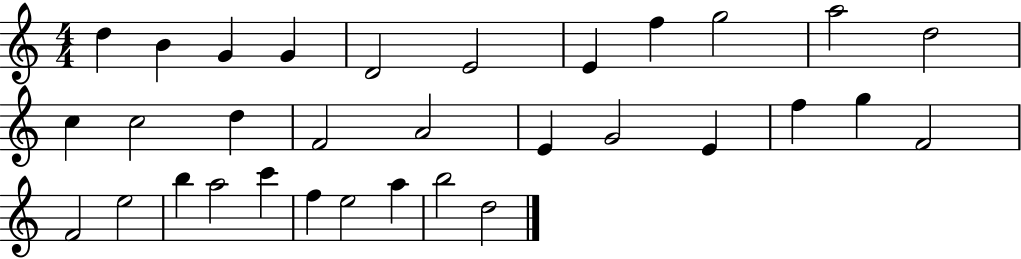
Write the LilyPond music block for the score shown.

{
  \clef treble
  \numericTimeSignature
  \time 4/4
  \key c \major
  d''4 b'4 g'4 g'4 | d'2 e'2 | e'4 f''4 g''2 | a''2 d''2 | \break c''4 c''2 d''4 | f'2 a'2 | e'4 g'2 e'4 | f''4 g''4 f'2 | \break f'2 e''2 | b''4 a''2 c'''4 | f''4 e''2 a''4 | b''2 d''2 | \break \bar "|."
}